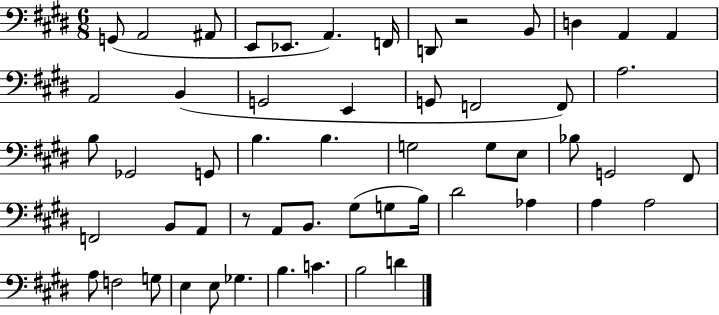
X:1
T:
M:6/8
L:1/8
K:E clef=bass
(=G,, A,,4 ^A,, | E,, _E,,3/2 A,,3) =F,,/2 | =D,, z4 B,, | =D,2 A,,2 A,,2 |
A,,4 (B,,2 | =G,,4 E,,2 | =G,, =F,,4 =F,,) | A,6 |
B, _G,,4 =G,, | B,3 B,3 | =G,4 =G, E, | _B, =G,,4 F,, |
=F,,4 B,, A,, | z A,, B,,3/2 (G, =G, B,/2) | D4 _A,2 | A,2 A,4 |
A, =F,4 =G, | E,2 E, _G,3 | B,3 =C3 | B,4 =D2 |]